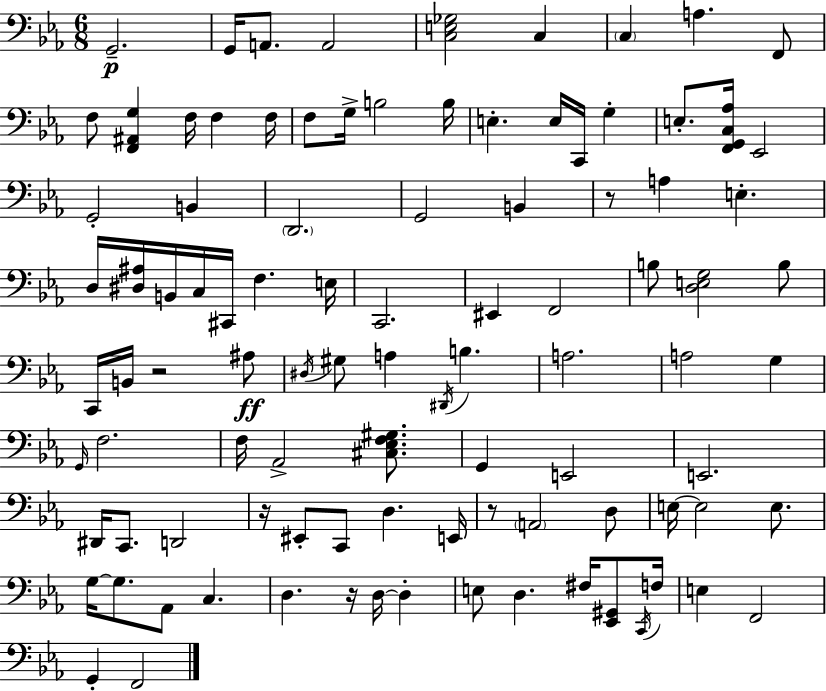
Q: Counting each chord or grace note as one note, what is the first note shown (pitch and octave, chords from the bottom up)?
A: G2